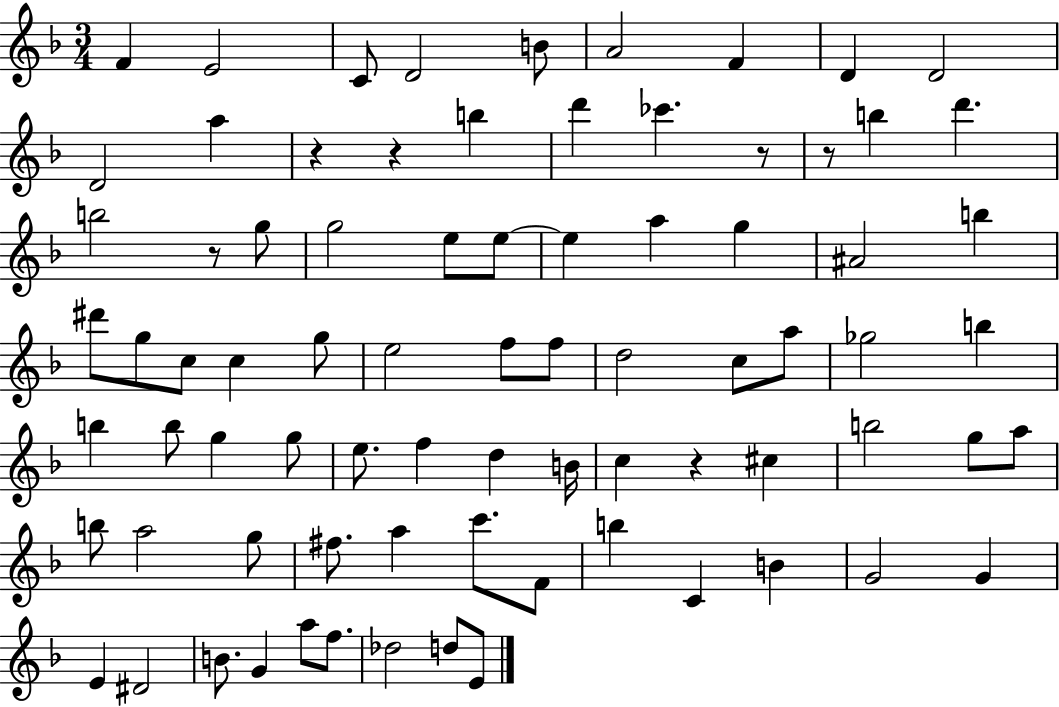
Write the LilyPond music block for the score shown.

{
  \clef treble
  \numericTimeSignature
  \time 3/4
  \key f \major
  f'4 e'2 | c'8 d'2 b'8 | a'2 f'4 | d'4 d'2 | \break d'2 a''4 | r4 r4 b''4 | d'''4 ces'''4. r8 | r8 b''4 d'''4. | \break b''2 r8 g''8 | g''2 e''8 e''8~ | e''4 a''4 g''4 | ais'2 b''4 | \break dis'''8 g''8 c''8 c''4 g''8 | e''2 f''8 f''8 | d''2 c''8 a''8 | ges''2 b''4 | \break b''4 b''8 g''4 g''8 | e''8. f''4 d''4 b'16 | c''4 r4 cis''4 | b''2 g''8 a''8 | \break b''8 a''2 g''8 | fis''8. a''4 c'''8. f'8 | b''4 c'4 b'4 | g'2 g'4 | \break e'4 dis'2 | b'8. g'4 a''8 f''8. | des''2 d''8 e'8 | \bar "|."
}